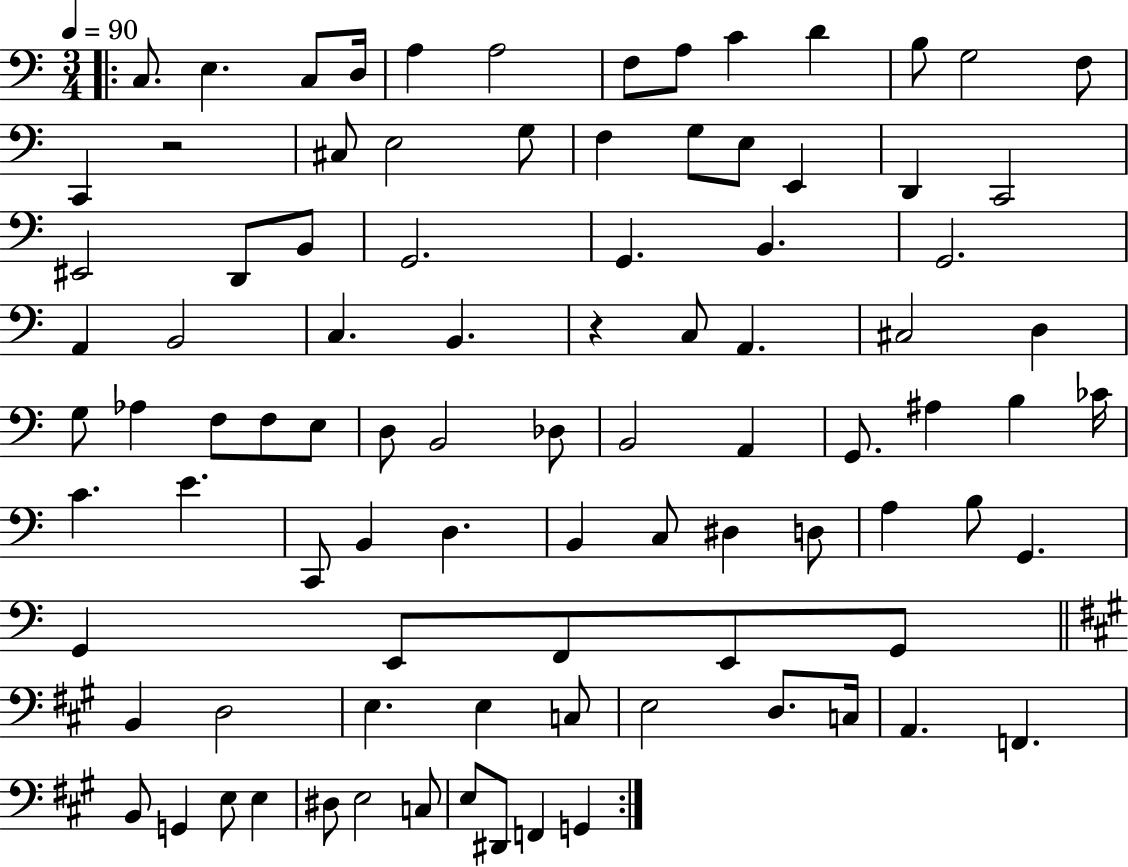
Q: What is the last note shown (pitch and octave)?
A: G2